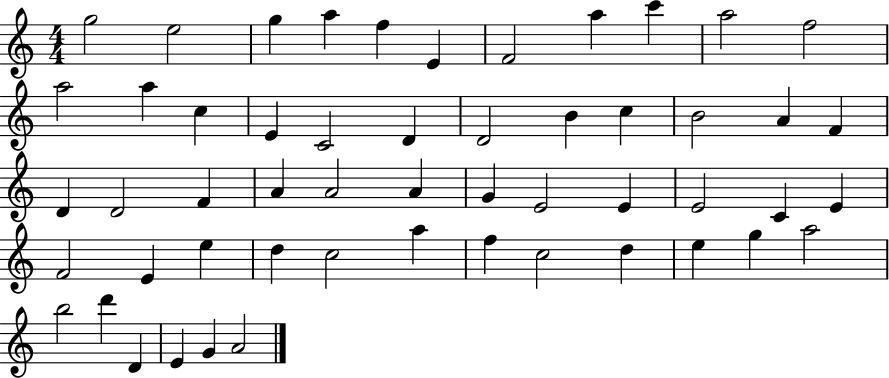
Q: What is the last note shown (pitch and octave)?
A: A4